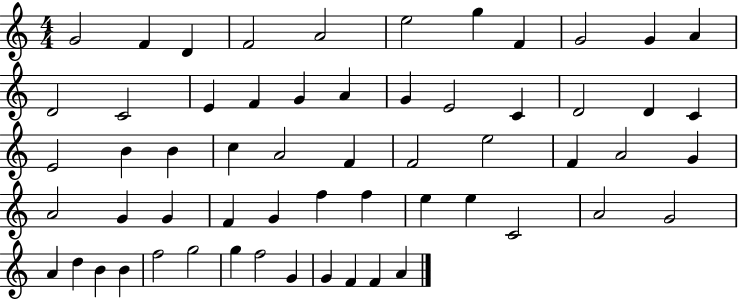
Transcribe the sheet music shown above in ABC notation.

X:1
T:
M:4/4
L:1/8
K:C
G4 F2 D2 | F4 A4 | e4 g2 F2 | G4 G2 A2 |
D4 C4 | E2 F2 G2 A2 | G2 E4 C2 | D4 D2 C2 |
E4 B2 B2 | c2 A4 F2 | F4 e4 | F2 A4 G2 |
A4 G2 G2 | F2 G2 f2 f2 | e2 e2 C4 | A4 G4 |
A2 d2 B2 B2 | f4 g4 | g2 f4 G2 | G2 F2 F2 A2 |]